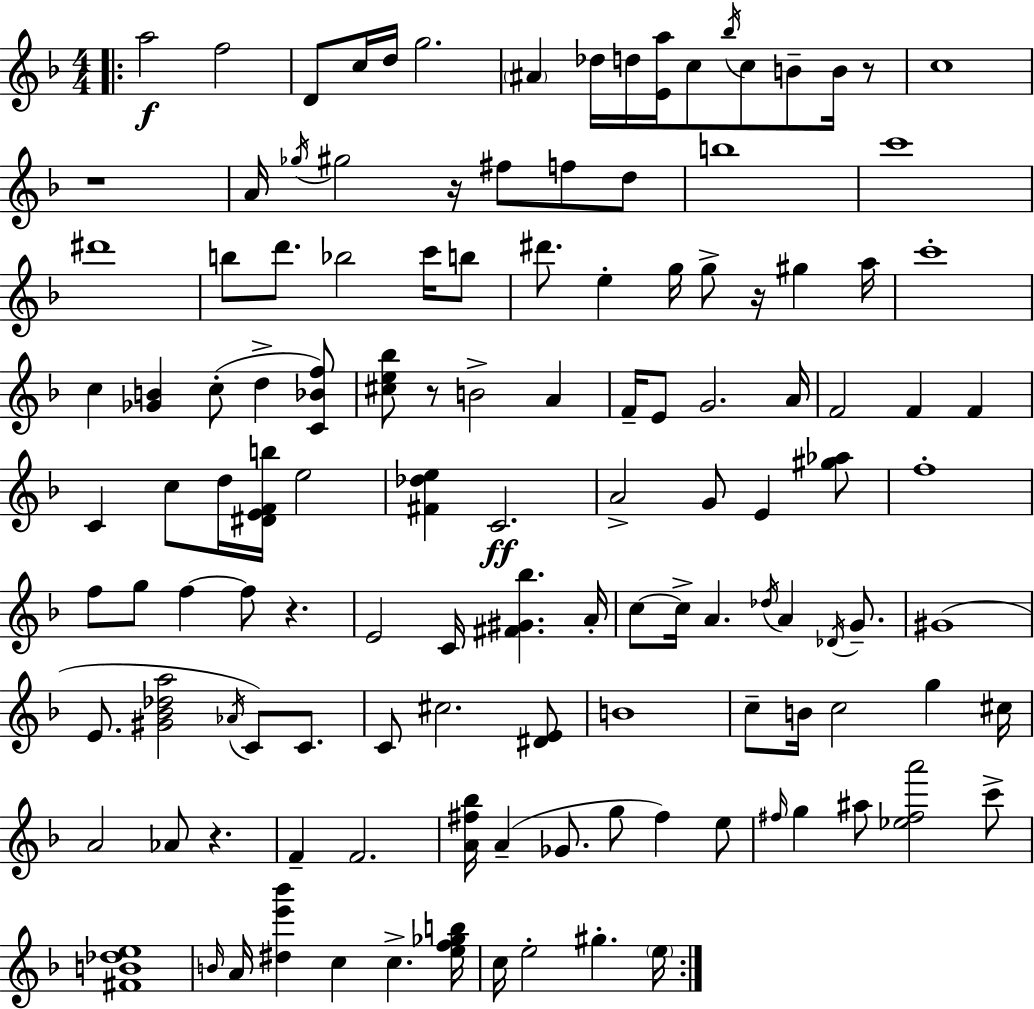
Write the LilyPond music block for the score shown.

{
  \clef treble
  \numericTimeSignature
  \time 4/4
  \key d \minor
  \repeat volta 2 { \bar ".|:" a''2\f f''2 | d'8 c''16 d''16 g''2. | \parenthesize ais'4 des''16 d''16 <e' a''>16 c''8 \acciaccatura { bes''16 } c''8 b'8-- b'16 r8 | c''1 | \break r1 | a'16 \acciaccatura { ges''16 } gis''2 r16 fis''8 f''8 d''8 | b''1 | c'''1 | \break dis'''1 | b''8 d'''8. bes''2 c'''16 b''8 | dis'''8. e''4-. g''16 g''8-> r16 gis''4 a''16 | c'''1-. | \break c''4 <ges' b'>4 c''8-.( d''4-> <c' bes' f''>8) | <cis'' e'' bes''>8 r8 b'2-> a'4 | f'16-- e'8 g'2. a'16 | f'2 f'4 f'4 | \break c'4 c''8 d''16 <dis' e' f' b''>16 e''2 | <fis' des'' e''>4 c'2.\ff | a'2-> g'8 e'4 <gis'' aes''>8 | f''1-. | \break f''8 g''8 f''4~ f''8 r4. | e'2 c'16 <fis' gis' bes''>4. a'16-. | c''8~ c''16-> a'4. \acciaccatura { des''16 } a'4 \acciaccatura { des'16 } g'8.-- | gis'1( | \break e'8. <gis' bes' des'' a''>2 \acciaccatura { aes'16 }) c'8 c'8. | c'8 cis''2. <dis' e'>8 | b'1 | c''8-- b'16 c''2 g''4 cis''16 | \break a'2 aes'8 r4. | f'4-- f'2. | <a' fis'' bes''>16 a'4--( ges'8. g''8 fis''4) e''8 | \grace { fis''16 } g''4 ais''8 <ees'' fis'' a'''>2 c'''8-> | \break <fis' b' des'' e''>1 | \grace { b'16 } a'16 <dis'' e''' bes'''>4 c''4 c''4.-> <e'' f'' ges'' b''>16 | c''16 e''2-. gis''4.-. \parenthesize e''16 | }
}